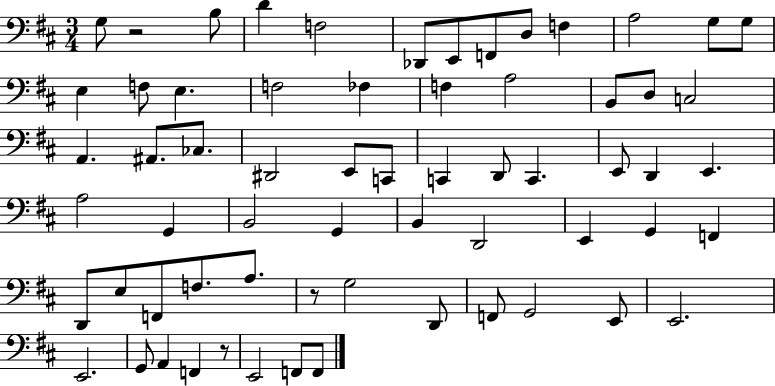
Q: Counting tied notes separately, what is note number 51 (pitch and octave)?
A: F2